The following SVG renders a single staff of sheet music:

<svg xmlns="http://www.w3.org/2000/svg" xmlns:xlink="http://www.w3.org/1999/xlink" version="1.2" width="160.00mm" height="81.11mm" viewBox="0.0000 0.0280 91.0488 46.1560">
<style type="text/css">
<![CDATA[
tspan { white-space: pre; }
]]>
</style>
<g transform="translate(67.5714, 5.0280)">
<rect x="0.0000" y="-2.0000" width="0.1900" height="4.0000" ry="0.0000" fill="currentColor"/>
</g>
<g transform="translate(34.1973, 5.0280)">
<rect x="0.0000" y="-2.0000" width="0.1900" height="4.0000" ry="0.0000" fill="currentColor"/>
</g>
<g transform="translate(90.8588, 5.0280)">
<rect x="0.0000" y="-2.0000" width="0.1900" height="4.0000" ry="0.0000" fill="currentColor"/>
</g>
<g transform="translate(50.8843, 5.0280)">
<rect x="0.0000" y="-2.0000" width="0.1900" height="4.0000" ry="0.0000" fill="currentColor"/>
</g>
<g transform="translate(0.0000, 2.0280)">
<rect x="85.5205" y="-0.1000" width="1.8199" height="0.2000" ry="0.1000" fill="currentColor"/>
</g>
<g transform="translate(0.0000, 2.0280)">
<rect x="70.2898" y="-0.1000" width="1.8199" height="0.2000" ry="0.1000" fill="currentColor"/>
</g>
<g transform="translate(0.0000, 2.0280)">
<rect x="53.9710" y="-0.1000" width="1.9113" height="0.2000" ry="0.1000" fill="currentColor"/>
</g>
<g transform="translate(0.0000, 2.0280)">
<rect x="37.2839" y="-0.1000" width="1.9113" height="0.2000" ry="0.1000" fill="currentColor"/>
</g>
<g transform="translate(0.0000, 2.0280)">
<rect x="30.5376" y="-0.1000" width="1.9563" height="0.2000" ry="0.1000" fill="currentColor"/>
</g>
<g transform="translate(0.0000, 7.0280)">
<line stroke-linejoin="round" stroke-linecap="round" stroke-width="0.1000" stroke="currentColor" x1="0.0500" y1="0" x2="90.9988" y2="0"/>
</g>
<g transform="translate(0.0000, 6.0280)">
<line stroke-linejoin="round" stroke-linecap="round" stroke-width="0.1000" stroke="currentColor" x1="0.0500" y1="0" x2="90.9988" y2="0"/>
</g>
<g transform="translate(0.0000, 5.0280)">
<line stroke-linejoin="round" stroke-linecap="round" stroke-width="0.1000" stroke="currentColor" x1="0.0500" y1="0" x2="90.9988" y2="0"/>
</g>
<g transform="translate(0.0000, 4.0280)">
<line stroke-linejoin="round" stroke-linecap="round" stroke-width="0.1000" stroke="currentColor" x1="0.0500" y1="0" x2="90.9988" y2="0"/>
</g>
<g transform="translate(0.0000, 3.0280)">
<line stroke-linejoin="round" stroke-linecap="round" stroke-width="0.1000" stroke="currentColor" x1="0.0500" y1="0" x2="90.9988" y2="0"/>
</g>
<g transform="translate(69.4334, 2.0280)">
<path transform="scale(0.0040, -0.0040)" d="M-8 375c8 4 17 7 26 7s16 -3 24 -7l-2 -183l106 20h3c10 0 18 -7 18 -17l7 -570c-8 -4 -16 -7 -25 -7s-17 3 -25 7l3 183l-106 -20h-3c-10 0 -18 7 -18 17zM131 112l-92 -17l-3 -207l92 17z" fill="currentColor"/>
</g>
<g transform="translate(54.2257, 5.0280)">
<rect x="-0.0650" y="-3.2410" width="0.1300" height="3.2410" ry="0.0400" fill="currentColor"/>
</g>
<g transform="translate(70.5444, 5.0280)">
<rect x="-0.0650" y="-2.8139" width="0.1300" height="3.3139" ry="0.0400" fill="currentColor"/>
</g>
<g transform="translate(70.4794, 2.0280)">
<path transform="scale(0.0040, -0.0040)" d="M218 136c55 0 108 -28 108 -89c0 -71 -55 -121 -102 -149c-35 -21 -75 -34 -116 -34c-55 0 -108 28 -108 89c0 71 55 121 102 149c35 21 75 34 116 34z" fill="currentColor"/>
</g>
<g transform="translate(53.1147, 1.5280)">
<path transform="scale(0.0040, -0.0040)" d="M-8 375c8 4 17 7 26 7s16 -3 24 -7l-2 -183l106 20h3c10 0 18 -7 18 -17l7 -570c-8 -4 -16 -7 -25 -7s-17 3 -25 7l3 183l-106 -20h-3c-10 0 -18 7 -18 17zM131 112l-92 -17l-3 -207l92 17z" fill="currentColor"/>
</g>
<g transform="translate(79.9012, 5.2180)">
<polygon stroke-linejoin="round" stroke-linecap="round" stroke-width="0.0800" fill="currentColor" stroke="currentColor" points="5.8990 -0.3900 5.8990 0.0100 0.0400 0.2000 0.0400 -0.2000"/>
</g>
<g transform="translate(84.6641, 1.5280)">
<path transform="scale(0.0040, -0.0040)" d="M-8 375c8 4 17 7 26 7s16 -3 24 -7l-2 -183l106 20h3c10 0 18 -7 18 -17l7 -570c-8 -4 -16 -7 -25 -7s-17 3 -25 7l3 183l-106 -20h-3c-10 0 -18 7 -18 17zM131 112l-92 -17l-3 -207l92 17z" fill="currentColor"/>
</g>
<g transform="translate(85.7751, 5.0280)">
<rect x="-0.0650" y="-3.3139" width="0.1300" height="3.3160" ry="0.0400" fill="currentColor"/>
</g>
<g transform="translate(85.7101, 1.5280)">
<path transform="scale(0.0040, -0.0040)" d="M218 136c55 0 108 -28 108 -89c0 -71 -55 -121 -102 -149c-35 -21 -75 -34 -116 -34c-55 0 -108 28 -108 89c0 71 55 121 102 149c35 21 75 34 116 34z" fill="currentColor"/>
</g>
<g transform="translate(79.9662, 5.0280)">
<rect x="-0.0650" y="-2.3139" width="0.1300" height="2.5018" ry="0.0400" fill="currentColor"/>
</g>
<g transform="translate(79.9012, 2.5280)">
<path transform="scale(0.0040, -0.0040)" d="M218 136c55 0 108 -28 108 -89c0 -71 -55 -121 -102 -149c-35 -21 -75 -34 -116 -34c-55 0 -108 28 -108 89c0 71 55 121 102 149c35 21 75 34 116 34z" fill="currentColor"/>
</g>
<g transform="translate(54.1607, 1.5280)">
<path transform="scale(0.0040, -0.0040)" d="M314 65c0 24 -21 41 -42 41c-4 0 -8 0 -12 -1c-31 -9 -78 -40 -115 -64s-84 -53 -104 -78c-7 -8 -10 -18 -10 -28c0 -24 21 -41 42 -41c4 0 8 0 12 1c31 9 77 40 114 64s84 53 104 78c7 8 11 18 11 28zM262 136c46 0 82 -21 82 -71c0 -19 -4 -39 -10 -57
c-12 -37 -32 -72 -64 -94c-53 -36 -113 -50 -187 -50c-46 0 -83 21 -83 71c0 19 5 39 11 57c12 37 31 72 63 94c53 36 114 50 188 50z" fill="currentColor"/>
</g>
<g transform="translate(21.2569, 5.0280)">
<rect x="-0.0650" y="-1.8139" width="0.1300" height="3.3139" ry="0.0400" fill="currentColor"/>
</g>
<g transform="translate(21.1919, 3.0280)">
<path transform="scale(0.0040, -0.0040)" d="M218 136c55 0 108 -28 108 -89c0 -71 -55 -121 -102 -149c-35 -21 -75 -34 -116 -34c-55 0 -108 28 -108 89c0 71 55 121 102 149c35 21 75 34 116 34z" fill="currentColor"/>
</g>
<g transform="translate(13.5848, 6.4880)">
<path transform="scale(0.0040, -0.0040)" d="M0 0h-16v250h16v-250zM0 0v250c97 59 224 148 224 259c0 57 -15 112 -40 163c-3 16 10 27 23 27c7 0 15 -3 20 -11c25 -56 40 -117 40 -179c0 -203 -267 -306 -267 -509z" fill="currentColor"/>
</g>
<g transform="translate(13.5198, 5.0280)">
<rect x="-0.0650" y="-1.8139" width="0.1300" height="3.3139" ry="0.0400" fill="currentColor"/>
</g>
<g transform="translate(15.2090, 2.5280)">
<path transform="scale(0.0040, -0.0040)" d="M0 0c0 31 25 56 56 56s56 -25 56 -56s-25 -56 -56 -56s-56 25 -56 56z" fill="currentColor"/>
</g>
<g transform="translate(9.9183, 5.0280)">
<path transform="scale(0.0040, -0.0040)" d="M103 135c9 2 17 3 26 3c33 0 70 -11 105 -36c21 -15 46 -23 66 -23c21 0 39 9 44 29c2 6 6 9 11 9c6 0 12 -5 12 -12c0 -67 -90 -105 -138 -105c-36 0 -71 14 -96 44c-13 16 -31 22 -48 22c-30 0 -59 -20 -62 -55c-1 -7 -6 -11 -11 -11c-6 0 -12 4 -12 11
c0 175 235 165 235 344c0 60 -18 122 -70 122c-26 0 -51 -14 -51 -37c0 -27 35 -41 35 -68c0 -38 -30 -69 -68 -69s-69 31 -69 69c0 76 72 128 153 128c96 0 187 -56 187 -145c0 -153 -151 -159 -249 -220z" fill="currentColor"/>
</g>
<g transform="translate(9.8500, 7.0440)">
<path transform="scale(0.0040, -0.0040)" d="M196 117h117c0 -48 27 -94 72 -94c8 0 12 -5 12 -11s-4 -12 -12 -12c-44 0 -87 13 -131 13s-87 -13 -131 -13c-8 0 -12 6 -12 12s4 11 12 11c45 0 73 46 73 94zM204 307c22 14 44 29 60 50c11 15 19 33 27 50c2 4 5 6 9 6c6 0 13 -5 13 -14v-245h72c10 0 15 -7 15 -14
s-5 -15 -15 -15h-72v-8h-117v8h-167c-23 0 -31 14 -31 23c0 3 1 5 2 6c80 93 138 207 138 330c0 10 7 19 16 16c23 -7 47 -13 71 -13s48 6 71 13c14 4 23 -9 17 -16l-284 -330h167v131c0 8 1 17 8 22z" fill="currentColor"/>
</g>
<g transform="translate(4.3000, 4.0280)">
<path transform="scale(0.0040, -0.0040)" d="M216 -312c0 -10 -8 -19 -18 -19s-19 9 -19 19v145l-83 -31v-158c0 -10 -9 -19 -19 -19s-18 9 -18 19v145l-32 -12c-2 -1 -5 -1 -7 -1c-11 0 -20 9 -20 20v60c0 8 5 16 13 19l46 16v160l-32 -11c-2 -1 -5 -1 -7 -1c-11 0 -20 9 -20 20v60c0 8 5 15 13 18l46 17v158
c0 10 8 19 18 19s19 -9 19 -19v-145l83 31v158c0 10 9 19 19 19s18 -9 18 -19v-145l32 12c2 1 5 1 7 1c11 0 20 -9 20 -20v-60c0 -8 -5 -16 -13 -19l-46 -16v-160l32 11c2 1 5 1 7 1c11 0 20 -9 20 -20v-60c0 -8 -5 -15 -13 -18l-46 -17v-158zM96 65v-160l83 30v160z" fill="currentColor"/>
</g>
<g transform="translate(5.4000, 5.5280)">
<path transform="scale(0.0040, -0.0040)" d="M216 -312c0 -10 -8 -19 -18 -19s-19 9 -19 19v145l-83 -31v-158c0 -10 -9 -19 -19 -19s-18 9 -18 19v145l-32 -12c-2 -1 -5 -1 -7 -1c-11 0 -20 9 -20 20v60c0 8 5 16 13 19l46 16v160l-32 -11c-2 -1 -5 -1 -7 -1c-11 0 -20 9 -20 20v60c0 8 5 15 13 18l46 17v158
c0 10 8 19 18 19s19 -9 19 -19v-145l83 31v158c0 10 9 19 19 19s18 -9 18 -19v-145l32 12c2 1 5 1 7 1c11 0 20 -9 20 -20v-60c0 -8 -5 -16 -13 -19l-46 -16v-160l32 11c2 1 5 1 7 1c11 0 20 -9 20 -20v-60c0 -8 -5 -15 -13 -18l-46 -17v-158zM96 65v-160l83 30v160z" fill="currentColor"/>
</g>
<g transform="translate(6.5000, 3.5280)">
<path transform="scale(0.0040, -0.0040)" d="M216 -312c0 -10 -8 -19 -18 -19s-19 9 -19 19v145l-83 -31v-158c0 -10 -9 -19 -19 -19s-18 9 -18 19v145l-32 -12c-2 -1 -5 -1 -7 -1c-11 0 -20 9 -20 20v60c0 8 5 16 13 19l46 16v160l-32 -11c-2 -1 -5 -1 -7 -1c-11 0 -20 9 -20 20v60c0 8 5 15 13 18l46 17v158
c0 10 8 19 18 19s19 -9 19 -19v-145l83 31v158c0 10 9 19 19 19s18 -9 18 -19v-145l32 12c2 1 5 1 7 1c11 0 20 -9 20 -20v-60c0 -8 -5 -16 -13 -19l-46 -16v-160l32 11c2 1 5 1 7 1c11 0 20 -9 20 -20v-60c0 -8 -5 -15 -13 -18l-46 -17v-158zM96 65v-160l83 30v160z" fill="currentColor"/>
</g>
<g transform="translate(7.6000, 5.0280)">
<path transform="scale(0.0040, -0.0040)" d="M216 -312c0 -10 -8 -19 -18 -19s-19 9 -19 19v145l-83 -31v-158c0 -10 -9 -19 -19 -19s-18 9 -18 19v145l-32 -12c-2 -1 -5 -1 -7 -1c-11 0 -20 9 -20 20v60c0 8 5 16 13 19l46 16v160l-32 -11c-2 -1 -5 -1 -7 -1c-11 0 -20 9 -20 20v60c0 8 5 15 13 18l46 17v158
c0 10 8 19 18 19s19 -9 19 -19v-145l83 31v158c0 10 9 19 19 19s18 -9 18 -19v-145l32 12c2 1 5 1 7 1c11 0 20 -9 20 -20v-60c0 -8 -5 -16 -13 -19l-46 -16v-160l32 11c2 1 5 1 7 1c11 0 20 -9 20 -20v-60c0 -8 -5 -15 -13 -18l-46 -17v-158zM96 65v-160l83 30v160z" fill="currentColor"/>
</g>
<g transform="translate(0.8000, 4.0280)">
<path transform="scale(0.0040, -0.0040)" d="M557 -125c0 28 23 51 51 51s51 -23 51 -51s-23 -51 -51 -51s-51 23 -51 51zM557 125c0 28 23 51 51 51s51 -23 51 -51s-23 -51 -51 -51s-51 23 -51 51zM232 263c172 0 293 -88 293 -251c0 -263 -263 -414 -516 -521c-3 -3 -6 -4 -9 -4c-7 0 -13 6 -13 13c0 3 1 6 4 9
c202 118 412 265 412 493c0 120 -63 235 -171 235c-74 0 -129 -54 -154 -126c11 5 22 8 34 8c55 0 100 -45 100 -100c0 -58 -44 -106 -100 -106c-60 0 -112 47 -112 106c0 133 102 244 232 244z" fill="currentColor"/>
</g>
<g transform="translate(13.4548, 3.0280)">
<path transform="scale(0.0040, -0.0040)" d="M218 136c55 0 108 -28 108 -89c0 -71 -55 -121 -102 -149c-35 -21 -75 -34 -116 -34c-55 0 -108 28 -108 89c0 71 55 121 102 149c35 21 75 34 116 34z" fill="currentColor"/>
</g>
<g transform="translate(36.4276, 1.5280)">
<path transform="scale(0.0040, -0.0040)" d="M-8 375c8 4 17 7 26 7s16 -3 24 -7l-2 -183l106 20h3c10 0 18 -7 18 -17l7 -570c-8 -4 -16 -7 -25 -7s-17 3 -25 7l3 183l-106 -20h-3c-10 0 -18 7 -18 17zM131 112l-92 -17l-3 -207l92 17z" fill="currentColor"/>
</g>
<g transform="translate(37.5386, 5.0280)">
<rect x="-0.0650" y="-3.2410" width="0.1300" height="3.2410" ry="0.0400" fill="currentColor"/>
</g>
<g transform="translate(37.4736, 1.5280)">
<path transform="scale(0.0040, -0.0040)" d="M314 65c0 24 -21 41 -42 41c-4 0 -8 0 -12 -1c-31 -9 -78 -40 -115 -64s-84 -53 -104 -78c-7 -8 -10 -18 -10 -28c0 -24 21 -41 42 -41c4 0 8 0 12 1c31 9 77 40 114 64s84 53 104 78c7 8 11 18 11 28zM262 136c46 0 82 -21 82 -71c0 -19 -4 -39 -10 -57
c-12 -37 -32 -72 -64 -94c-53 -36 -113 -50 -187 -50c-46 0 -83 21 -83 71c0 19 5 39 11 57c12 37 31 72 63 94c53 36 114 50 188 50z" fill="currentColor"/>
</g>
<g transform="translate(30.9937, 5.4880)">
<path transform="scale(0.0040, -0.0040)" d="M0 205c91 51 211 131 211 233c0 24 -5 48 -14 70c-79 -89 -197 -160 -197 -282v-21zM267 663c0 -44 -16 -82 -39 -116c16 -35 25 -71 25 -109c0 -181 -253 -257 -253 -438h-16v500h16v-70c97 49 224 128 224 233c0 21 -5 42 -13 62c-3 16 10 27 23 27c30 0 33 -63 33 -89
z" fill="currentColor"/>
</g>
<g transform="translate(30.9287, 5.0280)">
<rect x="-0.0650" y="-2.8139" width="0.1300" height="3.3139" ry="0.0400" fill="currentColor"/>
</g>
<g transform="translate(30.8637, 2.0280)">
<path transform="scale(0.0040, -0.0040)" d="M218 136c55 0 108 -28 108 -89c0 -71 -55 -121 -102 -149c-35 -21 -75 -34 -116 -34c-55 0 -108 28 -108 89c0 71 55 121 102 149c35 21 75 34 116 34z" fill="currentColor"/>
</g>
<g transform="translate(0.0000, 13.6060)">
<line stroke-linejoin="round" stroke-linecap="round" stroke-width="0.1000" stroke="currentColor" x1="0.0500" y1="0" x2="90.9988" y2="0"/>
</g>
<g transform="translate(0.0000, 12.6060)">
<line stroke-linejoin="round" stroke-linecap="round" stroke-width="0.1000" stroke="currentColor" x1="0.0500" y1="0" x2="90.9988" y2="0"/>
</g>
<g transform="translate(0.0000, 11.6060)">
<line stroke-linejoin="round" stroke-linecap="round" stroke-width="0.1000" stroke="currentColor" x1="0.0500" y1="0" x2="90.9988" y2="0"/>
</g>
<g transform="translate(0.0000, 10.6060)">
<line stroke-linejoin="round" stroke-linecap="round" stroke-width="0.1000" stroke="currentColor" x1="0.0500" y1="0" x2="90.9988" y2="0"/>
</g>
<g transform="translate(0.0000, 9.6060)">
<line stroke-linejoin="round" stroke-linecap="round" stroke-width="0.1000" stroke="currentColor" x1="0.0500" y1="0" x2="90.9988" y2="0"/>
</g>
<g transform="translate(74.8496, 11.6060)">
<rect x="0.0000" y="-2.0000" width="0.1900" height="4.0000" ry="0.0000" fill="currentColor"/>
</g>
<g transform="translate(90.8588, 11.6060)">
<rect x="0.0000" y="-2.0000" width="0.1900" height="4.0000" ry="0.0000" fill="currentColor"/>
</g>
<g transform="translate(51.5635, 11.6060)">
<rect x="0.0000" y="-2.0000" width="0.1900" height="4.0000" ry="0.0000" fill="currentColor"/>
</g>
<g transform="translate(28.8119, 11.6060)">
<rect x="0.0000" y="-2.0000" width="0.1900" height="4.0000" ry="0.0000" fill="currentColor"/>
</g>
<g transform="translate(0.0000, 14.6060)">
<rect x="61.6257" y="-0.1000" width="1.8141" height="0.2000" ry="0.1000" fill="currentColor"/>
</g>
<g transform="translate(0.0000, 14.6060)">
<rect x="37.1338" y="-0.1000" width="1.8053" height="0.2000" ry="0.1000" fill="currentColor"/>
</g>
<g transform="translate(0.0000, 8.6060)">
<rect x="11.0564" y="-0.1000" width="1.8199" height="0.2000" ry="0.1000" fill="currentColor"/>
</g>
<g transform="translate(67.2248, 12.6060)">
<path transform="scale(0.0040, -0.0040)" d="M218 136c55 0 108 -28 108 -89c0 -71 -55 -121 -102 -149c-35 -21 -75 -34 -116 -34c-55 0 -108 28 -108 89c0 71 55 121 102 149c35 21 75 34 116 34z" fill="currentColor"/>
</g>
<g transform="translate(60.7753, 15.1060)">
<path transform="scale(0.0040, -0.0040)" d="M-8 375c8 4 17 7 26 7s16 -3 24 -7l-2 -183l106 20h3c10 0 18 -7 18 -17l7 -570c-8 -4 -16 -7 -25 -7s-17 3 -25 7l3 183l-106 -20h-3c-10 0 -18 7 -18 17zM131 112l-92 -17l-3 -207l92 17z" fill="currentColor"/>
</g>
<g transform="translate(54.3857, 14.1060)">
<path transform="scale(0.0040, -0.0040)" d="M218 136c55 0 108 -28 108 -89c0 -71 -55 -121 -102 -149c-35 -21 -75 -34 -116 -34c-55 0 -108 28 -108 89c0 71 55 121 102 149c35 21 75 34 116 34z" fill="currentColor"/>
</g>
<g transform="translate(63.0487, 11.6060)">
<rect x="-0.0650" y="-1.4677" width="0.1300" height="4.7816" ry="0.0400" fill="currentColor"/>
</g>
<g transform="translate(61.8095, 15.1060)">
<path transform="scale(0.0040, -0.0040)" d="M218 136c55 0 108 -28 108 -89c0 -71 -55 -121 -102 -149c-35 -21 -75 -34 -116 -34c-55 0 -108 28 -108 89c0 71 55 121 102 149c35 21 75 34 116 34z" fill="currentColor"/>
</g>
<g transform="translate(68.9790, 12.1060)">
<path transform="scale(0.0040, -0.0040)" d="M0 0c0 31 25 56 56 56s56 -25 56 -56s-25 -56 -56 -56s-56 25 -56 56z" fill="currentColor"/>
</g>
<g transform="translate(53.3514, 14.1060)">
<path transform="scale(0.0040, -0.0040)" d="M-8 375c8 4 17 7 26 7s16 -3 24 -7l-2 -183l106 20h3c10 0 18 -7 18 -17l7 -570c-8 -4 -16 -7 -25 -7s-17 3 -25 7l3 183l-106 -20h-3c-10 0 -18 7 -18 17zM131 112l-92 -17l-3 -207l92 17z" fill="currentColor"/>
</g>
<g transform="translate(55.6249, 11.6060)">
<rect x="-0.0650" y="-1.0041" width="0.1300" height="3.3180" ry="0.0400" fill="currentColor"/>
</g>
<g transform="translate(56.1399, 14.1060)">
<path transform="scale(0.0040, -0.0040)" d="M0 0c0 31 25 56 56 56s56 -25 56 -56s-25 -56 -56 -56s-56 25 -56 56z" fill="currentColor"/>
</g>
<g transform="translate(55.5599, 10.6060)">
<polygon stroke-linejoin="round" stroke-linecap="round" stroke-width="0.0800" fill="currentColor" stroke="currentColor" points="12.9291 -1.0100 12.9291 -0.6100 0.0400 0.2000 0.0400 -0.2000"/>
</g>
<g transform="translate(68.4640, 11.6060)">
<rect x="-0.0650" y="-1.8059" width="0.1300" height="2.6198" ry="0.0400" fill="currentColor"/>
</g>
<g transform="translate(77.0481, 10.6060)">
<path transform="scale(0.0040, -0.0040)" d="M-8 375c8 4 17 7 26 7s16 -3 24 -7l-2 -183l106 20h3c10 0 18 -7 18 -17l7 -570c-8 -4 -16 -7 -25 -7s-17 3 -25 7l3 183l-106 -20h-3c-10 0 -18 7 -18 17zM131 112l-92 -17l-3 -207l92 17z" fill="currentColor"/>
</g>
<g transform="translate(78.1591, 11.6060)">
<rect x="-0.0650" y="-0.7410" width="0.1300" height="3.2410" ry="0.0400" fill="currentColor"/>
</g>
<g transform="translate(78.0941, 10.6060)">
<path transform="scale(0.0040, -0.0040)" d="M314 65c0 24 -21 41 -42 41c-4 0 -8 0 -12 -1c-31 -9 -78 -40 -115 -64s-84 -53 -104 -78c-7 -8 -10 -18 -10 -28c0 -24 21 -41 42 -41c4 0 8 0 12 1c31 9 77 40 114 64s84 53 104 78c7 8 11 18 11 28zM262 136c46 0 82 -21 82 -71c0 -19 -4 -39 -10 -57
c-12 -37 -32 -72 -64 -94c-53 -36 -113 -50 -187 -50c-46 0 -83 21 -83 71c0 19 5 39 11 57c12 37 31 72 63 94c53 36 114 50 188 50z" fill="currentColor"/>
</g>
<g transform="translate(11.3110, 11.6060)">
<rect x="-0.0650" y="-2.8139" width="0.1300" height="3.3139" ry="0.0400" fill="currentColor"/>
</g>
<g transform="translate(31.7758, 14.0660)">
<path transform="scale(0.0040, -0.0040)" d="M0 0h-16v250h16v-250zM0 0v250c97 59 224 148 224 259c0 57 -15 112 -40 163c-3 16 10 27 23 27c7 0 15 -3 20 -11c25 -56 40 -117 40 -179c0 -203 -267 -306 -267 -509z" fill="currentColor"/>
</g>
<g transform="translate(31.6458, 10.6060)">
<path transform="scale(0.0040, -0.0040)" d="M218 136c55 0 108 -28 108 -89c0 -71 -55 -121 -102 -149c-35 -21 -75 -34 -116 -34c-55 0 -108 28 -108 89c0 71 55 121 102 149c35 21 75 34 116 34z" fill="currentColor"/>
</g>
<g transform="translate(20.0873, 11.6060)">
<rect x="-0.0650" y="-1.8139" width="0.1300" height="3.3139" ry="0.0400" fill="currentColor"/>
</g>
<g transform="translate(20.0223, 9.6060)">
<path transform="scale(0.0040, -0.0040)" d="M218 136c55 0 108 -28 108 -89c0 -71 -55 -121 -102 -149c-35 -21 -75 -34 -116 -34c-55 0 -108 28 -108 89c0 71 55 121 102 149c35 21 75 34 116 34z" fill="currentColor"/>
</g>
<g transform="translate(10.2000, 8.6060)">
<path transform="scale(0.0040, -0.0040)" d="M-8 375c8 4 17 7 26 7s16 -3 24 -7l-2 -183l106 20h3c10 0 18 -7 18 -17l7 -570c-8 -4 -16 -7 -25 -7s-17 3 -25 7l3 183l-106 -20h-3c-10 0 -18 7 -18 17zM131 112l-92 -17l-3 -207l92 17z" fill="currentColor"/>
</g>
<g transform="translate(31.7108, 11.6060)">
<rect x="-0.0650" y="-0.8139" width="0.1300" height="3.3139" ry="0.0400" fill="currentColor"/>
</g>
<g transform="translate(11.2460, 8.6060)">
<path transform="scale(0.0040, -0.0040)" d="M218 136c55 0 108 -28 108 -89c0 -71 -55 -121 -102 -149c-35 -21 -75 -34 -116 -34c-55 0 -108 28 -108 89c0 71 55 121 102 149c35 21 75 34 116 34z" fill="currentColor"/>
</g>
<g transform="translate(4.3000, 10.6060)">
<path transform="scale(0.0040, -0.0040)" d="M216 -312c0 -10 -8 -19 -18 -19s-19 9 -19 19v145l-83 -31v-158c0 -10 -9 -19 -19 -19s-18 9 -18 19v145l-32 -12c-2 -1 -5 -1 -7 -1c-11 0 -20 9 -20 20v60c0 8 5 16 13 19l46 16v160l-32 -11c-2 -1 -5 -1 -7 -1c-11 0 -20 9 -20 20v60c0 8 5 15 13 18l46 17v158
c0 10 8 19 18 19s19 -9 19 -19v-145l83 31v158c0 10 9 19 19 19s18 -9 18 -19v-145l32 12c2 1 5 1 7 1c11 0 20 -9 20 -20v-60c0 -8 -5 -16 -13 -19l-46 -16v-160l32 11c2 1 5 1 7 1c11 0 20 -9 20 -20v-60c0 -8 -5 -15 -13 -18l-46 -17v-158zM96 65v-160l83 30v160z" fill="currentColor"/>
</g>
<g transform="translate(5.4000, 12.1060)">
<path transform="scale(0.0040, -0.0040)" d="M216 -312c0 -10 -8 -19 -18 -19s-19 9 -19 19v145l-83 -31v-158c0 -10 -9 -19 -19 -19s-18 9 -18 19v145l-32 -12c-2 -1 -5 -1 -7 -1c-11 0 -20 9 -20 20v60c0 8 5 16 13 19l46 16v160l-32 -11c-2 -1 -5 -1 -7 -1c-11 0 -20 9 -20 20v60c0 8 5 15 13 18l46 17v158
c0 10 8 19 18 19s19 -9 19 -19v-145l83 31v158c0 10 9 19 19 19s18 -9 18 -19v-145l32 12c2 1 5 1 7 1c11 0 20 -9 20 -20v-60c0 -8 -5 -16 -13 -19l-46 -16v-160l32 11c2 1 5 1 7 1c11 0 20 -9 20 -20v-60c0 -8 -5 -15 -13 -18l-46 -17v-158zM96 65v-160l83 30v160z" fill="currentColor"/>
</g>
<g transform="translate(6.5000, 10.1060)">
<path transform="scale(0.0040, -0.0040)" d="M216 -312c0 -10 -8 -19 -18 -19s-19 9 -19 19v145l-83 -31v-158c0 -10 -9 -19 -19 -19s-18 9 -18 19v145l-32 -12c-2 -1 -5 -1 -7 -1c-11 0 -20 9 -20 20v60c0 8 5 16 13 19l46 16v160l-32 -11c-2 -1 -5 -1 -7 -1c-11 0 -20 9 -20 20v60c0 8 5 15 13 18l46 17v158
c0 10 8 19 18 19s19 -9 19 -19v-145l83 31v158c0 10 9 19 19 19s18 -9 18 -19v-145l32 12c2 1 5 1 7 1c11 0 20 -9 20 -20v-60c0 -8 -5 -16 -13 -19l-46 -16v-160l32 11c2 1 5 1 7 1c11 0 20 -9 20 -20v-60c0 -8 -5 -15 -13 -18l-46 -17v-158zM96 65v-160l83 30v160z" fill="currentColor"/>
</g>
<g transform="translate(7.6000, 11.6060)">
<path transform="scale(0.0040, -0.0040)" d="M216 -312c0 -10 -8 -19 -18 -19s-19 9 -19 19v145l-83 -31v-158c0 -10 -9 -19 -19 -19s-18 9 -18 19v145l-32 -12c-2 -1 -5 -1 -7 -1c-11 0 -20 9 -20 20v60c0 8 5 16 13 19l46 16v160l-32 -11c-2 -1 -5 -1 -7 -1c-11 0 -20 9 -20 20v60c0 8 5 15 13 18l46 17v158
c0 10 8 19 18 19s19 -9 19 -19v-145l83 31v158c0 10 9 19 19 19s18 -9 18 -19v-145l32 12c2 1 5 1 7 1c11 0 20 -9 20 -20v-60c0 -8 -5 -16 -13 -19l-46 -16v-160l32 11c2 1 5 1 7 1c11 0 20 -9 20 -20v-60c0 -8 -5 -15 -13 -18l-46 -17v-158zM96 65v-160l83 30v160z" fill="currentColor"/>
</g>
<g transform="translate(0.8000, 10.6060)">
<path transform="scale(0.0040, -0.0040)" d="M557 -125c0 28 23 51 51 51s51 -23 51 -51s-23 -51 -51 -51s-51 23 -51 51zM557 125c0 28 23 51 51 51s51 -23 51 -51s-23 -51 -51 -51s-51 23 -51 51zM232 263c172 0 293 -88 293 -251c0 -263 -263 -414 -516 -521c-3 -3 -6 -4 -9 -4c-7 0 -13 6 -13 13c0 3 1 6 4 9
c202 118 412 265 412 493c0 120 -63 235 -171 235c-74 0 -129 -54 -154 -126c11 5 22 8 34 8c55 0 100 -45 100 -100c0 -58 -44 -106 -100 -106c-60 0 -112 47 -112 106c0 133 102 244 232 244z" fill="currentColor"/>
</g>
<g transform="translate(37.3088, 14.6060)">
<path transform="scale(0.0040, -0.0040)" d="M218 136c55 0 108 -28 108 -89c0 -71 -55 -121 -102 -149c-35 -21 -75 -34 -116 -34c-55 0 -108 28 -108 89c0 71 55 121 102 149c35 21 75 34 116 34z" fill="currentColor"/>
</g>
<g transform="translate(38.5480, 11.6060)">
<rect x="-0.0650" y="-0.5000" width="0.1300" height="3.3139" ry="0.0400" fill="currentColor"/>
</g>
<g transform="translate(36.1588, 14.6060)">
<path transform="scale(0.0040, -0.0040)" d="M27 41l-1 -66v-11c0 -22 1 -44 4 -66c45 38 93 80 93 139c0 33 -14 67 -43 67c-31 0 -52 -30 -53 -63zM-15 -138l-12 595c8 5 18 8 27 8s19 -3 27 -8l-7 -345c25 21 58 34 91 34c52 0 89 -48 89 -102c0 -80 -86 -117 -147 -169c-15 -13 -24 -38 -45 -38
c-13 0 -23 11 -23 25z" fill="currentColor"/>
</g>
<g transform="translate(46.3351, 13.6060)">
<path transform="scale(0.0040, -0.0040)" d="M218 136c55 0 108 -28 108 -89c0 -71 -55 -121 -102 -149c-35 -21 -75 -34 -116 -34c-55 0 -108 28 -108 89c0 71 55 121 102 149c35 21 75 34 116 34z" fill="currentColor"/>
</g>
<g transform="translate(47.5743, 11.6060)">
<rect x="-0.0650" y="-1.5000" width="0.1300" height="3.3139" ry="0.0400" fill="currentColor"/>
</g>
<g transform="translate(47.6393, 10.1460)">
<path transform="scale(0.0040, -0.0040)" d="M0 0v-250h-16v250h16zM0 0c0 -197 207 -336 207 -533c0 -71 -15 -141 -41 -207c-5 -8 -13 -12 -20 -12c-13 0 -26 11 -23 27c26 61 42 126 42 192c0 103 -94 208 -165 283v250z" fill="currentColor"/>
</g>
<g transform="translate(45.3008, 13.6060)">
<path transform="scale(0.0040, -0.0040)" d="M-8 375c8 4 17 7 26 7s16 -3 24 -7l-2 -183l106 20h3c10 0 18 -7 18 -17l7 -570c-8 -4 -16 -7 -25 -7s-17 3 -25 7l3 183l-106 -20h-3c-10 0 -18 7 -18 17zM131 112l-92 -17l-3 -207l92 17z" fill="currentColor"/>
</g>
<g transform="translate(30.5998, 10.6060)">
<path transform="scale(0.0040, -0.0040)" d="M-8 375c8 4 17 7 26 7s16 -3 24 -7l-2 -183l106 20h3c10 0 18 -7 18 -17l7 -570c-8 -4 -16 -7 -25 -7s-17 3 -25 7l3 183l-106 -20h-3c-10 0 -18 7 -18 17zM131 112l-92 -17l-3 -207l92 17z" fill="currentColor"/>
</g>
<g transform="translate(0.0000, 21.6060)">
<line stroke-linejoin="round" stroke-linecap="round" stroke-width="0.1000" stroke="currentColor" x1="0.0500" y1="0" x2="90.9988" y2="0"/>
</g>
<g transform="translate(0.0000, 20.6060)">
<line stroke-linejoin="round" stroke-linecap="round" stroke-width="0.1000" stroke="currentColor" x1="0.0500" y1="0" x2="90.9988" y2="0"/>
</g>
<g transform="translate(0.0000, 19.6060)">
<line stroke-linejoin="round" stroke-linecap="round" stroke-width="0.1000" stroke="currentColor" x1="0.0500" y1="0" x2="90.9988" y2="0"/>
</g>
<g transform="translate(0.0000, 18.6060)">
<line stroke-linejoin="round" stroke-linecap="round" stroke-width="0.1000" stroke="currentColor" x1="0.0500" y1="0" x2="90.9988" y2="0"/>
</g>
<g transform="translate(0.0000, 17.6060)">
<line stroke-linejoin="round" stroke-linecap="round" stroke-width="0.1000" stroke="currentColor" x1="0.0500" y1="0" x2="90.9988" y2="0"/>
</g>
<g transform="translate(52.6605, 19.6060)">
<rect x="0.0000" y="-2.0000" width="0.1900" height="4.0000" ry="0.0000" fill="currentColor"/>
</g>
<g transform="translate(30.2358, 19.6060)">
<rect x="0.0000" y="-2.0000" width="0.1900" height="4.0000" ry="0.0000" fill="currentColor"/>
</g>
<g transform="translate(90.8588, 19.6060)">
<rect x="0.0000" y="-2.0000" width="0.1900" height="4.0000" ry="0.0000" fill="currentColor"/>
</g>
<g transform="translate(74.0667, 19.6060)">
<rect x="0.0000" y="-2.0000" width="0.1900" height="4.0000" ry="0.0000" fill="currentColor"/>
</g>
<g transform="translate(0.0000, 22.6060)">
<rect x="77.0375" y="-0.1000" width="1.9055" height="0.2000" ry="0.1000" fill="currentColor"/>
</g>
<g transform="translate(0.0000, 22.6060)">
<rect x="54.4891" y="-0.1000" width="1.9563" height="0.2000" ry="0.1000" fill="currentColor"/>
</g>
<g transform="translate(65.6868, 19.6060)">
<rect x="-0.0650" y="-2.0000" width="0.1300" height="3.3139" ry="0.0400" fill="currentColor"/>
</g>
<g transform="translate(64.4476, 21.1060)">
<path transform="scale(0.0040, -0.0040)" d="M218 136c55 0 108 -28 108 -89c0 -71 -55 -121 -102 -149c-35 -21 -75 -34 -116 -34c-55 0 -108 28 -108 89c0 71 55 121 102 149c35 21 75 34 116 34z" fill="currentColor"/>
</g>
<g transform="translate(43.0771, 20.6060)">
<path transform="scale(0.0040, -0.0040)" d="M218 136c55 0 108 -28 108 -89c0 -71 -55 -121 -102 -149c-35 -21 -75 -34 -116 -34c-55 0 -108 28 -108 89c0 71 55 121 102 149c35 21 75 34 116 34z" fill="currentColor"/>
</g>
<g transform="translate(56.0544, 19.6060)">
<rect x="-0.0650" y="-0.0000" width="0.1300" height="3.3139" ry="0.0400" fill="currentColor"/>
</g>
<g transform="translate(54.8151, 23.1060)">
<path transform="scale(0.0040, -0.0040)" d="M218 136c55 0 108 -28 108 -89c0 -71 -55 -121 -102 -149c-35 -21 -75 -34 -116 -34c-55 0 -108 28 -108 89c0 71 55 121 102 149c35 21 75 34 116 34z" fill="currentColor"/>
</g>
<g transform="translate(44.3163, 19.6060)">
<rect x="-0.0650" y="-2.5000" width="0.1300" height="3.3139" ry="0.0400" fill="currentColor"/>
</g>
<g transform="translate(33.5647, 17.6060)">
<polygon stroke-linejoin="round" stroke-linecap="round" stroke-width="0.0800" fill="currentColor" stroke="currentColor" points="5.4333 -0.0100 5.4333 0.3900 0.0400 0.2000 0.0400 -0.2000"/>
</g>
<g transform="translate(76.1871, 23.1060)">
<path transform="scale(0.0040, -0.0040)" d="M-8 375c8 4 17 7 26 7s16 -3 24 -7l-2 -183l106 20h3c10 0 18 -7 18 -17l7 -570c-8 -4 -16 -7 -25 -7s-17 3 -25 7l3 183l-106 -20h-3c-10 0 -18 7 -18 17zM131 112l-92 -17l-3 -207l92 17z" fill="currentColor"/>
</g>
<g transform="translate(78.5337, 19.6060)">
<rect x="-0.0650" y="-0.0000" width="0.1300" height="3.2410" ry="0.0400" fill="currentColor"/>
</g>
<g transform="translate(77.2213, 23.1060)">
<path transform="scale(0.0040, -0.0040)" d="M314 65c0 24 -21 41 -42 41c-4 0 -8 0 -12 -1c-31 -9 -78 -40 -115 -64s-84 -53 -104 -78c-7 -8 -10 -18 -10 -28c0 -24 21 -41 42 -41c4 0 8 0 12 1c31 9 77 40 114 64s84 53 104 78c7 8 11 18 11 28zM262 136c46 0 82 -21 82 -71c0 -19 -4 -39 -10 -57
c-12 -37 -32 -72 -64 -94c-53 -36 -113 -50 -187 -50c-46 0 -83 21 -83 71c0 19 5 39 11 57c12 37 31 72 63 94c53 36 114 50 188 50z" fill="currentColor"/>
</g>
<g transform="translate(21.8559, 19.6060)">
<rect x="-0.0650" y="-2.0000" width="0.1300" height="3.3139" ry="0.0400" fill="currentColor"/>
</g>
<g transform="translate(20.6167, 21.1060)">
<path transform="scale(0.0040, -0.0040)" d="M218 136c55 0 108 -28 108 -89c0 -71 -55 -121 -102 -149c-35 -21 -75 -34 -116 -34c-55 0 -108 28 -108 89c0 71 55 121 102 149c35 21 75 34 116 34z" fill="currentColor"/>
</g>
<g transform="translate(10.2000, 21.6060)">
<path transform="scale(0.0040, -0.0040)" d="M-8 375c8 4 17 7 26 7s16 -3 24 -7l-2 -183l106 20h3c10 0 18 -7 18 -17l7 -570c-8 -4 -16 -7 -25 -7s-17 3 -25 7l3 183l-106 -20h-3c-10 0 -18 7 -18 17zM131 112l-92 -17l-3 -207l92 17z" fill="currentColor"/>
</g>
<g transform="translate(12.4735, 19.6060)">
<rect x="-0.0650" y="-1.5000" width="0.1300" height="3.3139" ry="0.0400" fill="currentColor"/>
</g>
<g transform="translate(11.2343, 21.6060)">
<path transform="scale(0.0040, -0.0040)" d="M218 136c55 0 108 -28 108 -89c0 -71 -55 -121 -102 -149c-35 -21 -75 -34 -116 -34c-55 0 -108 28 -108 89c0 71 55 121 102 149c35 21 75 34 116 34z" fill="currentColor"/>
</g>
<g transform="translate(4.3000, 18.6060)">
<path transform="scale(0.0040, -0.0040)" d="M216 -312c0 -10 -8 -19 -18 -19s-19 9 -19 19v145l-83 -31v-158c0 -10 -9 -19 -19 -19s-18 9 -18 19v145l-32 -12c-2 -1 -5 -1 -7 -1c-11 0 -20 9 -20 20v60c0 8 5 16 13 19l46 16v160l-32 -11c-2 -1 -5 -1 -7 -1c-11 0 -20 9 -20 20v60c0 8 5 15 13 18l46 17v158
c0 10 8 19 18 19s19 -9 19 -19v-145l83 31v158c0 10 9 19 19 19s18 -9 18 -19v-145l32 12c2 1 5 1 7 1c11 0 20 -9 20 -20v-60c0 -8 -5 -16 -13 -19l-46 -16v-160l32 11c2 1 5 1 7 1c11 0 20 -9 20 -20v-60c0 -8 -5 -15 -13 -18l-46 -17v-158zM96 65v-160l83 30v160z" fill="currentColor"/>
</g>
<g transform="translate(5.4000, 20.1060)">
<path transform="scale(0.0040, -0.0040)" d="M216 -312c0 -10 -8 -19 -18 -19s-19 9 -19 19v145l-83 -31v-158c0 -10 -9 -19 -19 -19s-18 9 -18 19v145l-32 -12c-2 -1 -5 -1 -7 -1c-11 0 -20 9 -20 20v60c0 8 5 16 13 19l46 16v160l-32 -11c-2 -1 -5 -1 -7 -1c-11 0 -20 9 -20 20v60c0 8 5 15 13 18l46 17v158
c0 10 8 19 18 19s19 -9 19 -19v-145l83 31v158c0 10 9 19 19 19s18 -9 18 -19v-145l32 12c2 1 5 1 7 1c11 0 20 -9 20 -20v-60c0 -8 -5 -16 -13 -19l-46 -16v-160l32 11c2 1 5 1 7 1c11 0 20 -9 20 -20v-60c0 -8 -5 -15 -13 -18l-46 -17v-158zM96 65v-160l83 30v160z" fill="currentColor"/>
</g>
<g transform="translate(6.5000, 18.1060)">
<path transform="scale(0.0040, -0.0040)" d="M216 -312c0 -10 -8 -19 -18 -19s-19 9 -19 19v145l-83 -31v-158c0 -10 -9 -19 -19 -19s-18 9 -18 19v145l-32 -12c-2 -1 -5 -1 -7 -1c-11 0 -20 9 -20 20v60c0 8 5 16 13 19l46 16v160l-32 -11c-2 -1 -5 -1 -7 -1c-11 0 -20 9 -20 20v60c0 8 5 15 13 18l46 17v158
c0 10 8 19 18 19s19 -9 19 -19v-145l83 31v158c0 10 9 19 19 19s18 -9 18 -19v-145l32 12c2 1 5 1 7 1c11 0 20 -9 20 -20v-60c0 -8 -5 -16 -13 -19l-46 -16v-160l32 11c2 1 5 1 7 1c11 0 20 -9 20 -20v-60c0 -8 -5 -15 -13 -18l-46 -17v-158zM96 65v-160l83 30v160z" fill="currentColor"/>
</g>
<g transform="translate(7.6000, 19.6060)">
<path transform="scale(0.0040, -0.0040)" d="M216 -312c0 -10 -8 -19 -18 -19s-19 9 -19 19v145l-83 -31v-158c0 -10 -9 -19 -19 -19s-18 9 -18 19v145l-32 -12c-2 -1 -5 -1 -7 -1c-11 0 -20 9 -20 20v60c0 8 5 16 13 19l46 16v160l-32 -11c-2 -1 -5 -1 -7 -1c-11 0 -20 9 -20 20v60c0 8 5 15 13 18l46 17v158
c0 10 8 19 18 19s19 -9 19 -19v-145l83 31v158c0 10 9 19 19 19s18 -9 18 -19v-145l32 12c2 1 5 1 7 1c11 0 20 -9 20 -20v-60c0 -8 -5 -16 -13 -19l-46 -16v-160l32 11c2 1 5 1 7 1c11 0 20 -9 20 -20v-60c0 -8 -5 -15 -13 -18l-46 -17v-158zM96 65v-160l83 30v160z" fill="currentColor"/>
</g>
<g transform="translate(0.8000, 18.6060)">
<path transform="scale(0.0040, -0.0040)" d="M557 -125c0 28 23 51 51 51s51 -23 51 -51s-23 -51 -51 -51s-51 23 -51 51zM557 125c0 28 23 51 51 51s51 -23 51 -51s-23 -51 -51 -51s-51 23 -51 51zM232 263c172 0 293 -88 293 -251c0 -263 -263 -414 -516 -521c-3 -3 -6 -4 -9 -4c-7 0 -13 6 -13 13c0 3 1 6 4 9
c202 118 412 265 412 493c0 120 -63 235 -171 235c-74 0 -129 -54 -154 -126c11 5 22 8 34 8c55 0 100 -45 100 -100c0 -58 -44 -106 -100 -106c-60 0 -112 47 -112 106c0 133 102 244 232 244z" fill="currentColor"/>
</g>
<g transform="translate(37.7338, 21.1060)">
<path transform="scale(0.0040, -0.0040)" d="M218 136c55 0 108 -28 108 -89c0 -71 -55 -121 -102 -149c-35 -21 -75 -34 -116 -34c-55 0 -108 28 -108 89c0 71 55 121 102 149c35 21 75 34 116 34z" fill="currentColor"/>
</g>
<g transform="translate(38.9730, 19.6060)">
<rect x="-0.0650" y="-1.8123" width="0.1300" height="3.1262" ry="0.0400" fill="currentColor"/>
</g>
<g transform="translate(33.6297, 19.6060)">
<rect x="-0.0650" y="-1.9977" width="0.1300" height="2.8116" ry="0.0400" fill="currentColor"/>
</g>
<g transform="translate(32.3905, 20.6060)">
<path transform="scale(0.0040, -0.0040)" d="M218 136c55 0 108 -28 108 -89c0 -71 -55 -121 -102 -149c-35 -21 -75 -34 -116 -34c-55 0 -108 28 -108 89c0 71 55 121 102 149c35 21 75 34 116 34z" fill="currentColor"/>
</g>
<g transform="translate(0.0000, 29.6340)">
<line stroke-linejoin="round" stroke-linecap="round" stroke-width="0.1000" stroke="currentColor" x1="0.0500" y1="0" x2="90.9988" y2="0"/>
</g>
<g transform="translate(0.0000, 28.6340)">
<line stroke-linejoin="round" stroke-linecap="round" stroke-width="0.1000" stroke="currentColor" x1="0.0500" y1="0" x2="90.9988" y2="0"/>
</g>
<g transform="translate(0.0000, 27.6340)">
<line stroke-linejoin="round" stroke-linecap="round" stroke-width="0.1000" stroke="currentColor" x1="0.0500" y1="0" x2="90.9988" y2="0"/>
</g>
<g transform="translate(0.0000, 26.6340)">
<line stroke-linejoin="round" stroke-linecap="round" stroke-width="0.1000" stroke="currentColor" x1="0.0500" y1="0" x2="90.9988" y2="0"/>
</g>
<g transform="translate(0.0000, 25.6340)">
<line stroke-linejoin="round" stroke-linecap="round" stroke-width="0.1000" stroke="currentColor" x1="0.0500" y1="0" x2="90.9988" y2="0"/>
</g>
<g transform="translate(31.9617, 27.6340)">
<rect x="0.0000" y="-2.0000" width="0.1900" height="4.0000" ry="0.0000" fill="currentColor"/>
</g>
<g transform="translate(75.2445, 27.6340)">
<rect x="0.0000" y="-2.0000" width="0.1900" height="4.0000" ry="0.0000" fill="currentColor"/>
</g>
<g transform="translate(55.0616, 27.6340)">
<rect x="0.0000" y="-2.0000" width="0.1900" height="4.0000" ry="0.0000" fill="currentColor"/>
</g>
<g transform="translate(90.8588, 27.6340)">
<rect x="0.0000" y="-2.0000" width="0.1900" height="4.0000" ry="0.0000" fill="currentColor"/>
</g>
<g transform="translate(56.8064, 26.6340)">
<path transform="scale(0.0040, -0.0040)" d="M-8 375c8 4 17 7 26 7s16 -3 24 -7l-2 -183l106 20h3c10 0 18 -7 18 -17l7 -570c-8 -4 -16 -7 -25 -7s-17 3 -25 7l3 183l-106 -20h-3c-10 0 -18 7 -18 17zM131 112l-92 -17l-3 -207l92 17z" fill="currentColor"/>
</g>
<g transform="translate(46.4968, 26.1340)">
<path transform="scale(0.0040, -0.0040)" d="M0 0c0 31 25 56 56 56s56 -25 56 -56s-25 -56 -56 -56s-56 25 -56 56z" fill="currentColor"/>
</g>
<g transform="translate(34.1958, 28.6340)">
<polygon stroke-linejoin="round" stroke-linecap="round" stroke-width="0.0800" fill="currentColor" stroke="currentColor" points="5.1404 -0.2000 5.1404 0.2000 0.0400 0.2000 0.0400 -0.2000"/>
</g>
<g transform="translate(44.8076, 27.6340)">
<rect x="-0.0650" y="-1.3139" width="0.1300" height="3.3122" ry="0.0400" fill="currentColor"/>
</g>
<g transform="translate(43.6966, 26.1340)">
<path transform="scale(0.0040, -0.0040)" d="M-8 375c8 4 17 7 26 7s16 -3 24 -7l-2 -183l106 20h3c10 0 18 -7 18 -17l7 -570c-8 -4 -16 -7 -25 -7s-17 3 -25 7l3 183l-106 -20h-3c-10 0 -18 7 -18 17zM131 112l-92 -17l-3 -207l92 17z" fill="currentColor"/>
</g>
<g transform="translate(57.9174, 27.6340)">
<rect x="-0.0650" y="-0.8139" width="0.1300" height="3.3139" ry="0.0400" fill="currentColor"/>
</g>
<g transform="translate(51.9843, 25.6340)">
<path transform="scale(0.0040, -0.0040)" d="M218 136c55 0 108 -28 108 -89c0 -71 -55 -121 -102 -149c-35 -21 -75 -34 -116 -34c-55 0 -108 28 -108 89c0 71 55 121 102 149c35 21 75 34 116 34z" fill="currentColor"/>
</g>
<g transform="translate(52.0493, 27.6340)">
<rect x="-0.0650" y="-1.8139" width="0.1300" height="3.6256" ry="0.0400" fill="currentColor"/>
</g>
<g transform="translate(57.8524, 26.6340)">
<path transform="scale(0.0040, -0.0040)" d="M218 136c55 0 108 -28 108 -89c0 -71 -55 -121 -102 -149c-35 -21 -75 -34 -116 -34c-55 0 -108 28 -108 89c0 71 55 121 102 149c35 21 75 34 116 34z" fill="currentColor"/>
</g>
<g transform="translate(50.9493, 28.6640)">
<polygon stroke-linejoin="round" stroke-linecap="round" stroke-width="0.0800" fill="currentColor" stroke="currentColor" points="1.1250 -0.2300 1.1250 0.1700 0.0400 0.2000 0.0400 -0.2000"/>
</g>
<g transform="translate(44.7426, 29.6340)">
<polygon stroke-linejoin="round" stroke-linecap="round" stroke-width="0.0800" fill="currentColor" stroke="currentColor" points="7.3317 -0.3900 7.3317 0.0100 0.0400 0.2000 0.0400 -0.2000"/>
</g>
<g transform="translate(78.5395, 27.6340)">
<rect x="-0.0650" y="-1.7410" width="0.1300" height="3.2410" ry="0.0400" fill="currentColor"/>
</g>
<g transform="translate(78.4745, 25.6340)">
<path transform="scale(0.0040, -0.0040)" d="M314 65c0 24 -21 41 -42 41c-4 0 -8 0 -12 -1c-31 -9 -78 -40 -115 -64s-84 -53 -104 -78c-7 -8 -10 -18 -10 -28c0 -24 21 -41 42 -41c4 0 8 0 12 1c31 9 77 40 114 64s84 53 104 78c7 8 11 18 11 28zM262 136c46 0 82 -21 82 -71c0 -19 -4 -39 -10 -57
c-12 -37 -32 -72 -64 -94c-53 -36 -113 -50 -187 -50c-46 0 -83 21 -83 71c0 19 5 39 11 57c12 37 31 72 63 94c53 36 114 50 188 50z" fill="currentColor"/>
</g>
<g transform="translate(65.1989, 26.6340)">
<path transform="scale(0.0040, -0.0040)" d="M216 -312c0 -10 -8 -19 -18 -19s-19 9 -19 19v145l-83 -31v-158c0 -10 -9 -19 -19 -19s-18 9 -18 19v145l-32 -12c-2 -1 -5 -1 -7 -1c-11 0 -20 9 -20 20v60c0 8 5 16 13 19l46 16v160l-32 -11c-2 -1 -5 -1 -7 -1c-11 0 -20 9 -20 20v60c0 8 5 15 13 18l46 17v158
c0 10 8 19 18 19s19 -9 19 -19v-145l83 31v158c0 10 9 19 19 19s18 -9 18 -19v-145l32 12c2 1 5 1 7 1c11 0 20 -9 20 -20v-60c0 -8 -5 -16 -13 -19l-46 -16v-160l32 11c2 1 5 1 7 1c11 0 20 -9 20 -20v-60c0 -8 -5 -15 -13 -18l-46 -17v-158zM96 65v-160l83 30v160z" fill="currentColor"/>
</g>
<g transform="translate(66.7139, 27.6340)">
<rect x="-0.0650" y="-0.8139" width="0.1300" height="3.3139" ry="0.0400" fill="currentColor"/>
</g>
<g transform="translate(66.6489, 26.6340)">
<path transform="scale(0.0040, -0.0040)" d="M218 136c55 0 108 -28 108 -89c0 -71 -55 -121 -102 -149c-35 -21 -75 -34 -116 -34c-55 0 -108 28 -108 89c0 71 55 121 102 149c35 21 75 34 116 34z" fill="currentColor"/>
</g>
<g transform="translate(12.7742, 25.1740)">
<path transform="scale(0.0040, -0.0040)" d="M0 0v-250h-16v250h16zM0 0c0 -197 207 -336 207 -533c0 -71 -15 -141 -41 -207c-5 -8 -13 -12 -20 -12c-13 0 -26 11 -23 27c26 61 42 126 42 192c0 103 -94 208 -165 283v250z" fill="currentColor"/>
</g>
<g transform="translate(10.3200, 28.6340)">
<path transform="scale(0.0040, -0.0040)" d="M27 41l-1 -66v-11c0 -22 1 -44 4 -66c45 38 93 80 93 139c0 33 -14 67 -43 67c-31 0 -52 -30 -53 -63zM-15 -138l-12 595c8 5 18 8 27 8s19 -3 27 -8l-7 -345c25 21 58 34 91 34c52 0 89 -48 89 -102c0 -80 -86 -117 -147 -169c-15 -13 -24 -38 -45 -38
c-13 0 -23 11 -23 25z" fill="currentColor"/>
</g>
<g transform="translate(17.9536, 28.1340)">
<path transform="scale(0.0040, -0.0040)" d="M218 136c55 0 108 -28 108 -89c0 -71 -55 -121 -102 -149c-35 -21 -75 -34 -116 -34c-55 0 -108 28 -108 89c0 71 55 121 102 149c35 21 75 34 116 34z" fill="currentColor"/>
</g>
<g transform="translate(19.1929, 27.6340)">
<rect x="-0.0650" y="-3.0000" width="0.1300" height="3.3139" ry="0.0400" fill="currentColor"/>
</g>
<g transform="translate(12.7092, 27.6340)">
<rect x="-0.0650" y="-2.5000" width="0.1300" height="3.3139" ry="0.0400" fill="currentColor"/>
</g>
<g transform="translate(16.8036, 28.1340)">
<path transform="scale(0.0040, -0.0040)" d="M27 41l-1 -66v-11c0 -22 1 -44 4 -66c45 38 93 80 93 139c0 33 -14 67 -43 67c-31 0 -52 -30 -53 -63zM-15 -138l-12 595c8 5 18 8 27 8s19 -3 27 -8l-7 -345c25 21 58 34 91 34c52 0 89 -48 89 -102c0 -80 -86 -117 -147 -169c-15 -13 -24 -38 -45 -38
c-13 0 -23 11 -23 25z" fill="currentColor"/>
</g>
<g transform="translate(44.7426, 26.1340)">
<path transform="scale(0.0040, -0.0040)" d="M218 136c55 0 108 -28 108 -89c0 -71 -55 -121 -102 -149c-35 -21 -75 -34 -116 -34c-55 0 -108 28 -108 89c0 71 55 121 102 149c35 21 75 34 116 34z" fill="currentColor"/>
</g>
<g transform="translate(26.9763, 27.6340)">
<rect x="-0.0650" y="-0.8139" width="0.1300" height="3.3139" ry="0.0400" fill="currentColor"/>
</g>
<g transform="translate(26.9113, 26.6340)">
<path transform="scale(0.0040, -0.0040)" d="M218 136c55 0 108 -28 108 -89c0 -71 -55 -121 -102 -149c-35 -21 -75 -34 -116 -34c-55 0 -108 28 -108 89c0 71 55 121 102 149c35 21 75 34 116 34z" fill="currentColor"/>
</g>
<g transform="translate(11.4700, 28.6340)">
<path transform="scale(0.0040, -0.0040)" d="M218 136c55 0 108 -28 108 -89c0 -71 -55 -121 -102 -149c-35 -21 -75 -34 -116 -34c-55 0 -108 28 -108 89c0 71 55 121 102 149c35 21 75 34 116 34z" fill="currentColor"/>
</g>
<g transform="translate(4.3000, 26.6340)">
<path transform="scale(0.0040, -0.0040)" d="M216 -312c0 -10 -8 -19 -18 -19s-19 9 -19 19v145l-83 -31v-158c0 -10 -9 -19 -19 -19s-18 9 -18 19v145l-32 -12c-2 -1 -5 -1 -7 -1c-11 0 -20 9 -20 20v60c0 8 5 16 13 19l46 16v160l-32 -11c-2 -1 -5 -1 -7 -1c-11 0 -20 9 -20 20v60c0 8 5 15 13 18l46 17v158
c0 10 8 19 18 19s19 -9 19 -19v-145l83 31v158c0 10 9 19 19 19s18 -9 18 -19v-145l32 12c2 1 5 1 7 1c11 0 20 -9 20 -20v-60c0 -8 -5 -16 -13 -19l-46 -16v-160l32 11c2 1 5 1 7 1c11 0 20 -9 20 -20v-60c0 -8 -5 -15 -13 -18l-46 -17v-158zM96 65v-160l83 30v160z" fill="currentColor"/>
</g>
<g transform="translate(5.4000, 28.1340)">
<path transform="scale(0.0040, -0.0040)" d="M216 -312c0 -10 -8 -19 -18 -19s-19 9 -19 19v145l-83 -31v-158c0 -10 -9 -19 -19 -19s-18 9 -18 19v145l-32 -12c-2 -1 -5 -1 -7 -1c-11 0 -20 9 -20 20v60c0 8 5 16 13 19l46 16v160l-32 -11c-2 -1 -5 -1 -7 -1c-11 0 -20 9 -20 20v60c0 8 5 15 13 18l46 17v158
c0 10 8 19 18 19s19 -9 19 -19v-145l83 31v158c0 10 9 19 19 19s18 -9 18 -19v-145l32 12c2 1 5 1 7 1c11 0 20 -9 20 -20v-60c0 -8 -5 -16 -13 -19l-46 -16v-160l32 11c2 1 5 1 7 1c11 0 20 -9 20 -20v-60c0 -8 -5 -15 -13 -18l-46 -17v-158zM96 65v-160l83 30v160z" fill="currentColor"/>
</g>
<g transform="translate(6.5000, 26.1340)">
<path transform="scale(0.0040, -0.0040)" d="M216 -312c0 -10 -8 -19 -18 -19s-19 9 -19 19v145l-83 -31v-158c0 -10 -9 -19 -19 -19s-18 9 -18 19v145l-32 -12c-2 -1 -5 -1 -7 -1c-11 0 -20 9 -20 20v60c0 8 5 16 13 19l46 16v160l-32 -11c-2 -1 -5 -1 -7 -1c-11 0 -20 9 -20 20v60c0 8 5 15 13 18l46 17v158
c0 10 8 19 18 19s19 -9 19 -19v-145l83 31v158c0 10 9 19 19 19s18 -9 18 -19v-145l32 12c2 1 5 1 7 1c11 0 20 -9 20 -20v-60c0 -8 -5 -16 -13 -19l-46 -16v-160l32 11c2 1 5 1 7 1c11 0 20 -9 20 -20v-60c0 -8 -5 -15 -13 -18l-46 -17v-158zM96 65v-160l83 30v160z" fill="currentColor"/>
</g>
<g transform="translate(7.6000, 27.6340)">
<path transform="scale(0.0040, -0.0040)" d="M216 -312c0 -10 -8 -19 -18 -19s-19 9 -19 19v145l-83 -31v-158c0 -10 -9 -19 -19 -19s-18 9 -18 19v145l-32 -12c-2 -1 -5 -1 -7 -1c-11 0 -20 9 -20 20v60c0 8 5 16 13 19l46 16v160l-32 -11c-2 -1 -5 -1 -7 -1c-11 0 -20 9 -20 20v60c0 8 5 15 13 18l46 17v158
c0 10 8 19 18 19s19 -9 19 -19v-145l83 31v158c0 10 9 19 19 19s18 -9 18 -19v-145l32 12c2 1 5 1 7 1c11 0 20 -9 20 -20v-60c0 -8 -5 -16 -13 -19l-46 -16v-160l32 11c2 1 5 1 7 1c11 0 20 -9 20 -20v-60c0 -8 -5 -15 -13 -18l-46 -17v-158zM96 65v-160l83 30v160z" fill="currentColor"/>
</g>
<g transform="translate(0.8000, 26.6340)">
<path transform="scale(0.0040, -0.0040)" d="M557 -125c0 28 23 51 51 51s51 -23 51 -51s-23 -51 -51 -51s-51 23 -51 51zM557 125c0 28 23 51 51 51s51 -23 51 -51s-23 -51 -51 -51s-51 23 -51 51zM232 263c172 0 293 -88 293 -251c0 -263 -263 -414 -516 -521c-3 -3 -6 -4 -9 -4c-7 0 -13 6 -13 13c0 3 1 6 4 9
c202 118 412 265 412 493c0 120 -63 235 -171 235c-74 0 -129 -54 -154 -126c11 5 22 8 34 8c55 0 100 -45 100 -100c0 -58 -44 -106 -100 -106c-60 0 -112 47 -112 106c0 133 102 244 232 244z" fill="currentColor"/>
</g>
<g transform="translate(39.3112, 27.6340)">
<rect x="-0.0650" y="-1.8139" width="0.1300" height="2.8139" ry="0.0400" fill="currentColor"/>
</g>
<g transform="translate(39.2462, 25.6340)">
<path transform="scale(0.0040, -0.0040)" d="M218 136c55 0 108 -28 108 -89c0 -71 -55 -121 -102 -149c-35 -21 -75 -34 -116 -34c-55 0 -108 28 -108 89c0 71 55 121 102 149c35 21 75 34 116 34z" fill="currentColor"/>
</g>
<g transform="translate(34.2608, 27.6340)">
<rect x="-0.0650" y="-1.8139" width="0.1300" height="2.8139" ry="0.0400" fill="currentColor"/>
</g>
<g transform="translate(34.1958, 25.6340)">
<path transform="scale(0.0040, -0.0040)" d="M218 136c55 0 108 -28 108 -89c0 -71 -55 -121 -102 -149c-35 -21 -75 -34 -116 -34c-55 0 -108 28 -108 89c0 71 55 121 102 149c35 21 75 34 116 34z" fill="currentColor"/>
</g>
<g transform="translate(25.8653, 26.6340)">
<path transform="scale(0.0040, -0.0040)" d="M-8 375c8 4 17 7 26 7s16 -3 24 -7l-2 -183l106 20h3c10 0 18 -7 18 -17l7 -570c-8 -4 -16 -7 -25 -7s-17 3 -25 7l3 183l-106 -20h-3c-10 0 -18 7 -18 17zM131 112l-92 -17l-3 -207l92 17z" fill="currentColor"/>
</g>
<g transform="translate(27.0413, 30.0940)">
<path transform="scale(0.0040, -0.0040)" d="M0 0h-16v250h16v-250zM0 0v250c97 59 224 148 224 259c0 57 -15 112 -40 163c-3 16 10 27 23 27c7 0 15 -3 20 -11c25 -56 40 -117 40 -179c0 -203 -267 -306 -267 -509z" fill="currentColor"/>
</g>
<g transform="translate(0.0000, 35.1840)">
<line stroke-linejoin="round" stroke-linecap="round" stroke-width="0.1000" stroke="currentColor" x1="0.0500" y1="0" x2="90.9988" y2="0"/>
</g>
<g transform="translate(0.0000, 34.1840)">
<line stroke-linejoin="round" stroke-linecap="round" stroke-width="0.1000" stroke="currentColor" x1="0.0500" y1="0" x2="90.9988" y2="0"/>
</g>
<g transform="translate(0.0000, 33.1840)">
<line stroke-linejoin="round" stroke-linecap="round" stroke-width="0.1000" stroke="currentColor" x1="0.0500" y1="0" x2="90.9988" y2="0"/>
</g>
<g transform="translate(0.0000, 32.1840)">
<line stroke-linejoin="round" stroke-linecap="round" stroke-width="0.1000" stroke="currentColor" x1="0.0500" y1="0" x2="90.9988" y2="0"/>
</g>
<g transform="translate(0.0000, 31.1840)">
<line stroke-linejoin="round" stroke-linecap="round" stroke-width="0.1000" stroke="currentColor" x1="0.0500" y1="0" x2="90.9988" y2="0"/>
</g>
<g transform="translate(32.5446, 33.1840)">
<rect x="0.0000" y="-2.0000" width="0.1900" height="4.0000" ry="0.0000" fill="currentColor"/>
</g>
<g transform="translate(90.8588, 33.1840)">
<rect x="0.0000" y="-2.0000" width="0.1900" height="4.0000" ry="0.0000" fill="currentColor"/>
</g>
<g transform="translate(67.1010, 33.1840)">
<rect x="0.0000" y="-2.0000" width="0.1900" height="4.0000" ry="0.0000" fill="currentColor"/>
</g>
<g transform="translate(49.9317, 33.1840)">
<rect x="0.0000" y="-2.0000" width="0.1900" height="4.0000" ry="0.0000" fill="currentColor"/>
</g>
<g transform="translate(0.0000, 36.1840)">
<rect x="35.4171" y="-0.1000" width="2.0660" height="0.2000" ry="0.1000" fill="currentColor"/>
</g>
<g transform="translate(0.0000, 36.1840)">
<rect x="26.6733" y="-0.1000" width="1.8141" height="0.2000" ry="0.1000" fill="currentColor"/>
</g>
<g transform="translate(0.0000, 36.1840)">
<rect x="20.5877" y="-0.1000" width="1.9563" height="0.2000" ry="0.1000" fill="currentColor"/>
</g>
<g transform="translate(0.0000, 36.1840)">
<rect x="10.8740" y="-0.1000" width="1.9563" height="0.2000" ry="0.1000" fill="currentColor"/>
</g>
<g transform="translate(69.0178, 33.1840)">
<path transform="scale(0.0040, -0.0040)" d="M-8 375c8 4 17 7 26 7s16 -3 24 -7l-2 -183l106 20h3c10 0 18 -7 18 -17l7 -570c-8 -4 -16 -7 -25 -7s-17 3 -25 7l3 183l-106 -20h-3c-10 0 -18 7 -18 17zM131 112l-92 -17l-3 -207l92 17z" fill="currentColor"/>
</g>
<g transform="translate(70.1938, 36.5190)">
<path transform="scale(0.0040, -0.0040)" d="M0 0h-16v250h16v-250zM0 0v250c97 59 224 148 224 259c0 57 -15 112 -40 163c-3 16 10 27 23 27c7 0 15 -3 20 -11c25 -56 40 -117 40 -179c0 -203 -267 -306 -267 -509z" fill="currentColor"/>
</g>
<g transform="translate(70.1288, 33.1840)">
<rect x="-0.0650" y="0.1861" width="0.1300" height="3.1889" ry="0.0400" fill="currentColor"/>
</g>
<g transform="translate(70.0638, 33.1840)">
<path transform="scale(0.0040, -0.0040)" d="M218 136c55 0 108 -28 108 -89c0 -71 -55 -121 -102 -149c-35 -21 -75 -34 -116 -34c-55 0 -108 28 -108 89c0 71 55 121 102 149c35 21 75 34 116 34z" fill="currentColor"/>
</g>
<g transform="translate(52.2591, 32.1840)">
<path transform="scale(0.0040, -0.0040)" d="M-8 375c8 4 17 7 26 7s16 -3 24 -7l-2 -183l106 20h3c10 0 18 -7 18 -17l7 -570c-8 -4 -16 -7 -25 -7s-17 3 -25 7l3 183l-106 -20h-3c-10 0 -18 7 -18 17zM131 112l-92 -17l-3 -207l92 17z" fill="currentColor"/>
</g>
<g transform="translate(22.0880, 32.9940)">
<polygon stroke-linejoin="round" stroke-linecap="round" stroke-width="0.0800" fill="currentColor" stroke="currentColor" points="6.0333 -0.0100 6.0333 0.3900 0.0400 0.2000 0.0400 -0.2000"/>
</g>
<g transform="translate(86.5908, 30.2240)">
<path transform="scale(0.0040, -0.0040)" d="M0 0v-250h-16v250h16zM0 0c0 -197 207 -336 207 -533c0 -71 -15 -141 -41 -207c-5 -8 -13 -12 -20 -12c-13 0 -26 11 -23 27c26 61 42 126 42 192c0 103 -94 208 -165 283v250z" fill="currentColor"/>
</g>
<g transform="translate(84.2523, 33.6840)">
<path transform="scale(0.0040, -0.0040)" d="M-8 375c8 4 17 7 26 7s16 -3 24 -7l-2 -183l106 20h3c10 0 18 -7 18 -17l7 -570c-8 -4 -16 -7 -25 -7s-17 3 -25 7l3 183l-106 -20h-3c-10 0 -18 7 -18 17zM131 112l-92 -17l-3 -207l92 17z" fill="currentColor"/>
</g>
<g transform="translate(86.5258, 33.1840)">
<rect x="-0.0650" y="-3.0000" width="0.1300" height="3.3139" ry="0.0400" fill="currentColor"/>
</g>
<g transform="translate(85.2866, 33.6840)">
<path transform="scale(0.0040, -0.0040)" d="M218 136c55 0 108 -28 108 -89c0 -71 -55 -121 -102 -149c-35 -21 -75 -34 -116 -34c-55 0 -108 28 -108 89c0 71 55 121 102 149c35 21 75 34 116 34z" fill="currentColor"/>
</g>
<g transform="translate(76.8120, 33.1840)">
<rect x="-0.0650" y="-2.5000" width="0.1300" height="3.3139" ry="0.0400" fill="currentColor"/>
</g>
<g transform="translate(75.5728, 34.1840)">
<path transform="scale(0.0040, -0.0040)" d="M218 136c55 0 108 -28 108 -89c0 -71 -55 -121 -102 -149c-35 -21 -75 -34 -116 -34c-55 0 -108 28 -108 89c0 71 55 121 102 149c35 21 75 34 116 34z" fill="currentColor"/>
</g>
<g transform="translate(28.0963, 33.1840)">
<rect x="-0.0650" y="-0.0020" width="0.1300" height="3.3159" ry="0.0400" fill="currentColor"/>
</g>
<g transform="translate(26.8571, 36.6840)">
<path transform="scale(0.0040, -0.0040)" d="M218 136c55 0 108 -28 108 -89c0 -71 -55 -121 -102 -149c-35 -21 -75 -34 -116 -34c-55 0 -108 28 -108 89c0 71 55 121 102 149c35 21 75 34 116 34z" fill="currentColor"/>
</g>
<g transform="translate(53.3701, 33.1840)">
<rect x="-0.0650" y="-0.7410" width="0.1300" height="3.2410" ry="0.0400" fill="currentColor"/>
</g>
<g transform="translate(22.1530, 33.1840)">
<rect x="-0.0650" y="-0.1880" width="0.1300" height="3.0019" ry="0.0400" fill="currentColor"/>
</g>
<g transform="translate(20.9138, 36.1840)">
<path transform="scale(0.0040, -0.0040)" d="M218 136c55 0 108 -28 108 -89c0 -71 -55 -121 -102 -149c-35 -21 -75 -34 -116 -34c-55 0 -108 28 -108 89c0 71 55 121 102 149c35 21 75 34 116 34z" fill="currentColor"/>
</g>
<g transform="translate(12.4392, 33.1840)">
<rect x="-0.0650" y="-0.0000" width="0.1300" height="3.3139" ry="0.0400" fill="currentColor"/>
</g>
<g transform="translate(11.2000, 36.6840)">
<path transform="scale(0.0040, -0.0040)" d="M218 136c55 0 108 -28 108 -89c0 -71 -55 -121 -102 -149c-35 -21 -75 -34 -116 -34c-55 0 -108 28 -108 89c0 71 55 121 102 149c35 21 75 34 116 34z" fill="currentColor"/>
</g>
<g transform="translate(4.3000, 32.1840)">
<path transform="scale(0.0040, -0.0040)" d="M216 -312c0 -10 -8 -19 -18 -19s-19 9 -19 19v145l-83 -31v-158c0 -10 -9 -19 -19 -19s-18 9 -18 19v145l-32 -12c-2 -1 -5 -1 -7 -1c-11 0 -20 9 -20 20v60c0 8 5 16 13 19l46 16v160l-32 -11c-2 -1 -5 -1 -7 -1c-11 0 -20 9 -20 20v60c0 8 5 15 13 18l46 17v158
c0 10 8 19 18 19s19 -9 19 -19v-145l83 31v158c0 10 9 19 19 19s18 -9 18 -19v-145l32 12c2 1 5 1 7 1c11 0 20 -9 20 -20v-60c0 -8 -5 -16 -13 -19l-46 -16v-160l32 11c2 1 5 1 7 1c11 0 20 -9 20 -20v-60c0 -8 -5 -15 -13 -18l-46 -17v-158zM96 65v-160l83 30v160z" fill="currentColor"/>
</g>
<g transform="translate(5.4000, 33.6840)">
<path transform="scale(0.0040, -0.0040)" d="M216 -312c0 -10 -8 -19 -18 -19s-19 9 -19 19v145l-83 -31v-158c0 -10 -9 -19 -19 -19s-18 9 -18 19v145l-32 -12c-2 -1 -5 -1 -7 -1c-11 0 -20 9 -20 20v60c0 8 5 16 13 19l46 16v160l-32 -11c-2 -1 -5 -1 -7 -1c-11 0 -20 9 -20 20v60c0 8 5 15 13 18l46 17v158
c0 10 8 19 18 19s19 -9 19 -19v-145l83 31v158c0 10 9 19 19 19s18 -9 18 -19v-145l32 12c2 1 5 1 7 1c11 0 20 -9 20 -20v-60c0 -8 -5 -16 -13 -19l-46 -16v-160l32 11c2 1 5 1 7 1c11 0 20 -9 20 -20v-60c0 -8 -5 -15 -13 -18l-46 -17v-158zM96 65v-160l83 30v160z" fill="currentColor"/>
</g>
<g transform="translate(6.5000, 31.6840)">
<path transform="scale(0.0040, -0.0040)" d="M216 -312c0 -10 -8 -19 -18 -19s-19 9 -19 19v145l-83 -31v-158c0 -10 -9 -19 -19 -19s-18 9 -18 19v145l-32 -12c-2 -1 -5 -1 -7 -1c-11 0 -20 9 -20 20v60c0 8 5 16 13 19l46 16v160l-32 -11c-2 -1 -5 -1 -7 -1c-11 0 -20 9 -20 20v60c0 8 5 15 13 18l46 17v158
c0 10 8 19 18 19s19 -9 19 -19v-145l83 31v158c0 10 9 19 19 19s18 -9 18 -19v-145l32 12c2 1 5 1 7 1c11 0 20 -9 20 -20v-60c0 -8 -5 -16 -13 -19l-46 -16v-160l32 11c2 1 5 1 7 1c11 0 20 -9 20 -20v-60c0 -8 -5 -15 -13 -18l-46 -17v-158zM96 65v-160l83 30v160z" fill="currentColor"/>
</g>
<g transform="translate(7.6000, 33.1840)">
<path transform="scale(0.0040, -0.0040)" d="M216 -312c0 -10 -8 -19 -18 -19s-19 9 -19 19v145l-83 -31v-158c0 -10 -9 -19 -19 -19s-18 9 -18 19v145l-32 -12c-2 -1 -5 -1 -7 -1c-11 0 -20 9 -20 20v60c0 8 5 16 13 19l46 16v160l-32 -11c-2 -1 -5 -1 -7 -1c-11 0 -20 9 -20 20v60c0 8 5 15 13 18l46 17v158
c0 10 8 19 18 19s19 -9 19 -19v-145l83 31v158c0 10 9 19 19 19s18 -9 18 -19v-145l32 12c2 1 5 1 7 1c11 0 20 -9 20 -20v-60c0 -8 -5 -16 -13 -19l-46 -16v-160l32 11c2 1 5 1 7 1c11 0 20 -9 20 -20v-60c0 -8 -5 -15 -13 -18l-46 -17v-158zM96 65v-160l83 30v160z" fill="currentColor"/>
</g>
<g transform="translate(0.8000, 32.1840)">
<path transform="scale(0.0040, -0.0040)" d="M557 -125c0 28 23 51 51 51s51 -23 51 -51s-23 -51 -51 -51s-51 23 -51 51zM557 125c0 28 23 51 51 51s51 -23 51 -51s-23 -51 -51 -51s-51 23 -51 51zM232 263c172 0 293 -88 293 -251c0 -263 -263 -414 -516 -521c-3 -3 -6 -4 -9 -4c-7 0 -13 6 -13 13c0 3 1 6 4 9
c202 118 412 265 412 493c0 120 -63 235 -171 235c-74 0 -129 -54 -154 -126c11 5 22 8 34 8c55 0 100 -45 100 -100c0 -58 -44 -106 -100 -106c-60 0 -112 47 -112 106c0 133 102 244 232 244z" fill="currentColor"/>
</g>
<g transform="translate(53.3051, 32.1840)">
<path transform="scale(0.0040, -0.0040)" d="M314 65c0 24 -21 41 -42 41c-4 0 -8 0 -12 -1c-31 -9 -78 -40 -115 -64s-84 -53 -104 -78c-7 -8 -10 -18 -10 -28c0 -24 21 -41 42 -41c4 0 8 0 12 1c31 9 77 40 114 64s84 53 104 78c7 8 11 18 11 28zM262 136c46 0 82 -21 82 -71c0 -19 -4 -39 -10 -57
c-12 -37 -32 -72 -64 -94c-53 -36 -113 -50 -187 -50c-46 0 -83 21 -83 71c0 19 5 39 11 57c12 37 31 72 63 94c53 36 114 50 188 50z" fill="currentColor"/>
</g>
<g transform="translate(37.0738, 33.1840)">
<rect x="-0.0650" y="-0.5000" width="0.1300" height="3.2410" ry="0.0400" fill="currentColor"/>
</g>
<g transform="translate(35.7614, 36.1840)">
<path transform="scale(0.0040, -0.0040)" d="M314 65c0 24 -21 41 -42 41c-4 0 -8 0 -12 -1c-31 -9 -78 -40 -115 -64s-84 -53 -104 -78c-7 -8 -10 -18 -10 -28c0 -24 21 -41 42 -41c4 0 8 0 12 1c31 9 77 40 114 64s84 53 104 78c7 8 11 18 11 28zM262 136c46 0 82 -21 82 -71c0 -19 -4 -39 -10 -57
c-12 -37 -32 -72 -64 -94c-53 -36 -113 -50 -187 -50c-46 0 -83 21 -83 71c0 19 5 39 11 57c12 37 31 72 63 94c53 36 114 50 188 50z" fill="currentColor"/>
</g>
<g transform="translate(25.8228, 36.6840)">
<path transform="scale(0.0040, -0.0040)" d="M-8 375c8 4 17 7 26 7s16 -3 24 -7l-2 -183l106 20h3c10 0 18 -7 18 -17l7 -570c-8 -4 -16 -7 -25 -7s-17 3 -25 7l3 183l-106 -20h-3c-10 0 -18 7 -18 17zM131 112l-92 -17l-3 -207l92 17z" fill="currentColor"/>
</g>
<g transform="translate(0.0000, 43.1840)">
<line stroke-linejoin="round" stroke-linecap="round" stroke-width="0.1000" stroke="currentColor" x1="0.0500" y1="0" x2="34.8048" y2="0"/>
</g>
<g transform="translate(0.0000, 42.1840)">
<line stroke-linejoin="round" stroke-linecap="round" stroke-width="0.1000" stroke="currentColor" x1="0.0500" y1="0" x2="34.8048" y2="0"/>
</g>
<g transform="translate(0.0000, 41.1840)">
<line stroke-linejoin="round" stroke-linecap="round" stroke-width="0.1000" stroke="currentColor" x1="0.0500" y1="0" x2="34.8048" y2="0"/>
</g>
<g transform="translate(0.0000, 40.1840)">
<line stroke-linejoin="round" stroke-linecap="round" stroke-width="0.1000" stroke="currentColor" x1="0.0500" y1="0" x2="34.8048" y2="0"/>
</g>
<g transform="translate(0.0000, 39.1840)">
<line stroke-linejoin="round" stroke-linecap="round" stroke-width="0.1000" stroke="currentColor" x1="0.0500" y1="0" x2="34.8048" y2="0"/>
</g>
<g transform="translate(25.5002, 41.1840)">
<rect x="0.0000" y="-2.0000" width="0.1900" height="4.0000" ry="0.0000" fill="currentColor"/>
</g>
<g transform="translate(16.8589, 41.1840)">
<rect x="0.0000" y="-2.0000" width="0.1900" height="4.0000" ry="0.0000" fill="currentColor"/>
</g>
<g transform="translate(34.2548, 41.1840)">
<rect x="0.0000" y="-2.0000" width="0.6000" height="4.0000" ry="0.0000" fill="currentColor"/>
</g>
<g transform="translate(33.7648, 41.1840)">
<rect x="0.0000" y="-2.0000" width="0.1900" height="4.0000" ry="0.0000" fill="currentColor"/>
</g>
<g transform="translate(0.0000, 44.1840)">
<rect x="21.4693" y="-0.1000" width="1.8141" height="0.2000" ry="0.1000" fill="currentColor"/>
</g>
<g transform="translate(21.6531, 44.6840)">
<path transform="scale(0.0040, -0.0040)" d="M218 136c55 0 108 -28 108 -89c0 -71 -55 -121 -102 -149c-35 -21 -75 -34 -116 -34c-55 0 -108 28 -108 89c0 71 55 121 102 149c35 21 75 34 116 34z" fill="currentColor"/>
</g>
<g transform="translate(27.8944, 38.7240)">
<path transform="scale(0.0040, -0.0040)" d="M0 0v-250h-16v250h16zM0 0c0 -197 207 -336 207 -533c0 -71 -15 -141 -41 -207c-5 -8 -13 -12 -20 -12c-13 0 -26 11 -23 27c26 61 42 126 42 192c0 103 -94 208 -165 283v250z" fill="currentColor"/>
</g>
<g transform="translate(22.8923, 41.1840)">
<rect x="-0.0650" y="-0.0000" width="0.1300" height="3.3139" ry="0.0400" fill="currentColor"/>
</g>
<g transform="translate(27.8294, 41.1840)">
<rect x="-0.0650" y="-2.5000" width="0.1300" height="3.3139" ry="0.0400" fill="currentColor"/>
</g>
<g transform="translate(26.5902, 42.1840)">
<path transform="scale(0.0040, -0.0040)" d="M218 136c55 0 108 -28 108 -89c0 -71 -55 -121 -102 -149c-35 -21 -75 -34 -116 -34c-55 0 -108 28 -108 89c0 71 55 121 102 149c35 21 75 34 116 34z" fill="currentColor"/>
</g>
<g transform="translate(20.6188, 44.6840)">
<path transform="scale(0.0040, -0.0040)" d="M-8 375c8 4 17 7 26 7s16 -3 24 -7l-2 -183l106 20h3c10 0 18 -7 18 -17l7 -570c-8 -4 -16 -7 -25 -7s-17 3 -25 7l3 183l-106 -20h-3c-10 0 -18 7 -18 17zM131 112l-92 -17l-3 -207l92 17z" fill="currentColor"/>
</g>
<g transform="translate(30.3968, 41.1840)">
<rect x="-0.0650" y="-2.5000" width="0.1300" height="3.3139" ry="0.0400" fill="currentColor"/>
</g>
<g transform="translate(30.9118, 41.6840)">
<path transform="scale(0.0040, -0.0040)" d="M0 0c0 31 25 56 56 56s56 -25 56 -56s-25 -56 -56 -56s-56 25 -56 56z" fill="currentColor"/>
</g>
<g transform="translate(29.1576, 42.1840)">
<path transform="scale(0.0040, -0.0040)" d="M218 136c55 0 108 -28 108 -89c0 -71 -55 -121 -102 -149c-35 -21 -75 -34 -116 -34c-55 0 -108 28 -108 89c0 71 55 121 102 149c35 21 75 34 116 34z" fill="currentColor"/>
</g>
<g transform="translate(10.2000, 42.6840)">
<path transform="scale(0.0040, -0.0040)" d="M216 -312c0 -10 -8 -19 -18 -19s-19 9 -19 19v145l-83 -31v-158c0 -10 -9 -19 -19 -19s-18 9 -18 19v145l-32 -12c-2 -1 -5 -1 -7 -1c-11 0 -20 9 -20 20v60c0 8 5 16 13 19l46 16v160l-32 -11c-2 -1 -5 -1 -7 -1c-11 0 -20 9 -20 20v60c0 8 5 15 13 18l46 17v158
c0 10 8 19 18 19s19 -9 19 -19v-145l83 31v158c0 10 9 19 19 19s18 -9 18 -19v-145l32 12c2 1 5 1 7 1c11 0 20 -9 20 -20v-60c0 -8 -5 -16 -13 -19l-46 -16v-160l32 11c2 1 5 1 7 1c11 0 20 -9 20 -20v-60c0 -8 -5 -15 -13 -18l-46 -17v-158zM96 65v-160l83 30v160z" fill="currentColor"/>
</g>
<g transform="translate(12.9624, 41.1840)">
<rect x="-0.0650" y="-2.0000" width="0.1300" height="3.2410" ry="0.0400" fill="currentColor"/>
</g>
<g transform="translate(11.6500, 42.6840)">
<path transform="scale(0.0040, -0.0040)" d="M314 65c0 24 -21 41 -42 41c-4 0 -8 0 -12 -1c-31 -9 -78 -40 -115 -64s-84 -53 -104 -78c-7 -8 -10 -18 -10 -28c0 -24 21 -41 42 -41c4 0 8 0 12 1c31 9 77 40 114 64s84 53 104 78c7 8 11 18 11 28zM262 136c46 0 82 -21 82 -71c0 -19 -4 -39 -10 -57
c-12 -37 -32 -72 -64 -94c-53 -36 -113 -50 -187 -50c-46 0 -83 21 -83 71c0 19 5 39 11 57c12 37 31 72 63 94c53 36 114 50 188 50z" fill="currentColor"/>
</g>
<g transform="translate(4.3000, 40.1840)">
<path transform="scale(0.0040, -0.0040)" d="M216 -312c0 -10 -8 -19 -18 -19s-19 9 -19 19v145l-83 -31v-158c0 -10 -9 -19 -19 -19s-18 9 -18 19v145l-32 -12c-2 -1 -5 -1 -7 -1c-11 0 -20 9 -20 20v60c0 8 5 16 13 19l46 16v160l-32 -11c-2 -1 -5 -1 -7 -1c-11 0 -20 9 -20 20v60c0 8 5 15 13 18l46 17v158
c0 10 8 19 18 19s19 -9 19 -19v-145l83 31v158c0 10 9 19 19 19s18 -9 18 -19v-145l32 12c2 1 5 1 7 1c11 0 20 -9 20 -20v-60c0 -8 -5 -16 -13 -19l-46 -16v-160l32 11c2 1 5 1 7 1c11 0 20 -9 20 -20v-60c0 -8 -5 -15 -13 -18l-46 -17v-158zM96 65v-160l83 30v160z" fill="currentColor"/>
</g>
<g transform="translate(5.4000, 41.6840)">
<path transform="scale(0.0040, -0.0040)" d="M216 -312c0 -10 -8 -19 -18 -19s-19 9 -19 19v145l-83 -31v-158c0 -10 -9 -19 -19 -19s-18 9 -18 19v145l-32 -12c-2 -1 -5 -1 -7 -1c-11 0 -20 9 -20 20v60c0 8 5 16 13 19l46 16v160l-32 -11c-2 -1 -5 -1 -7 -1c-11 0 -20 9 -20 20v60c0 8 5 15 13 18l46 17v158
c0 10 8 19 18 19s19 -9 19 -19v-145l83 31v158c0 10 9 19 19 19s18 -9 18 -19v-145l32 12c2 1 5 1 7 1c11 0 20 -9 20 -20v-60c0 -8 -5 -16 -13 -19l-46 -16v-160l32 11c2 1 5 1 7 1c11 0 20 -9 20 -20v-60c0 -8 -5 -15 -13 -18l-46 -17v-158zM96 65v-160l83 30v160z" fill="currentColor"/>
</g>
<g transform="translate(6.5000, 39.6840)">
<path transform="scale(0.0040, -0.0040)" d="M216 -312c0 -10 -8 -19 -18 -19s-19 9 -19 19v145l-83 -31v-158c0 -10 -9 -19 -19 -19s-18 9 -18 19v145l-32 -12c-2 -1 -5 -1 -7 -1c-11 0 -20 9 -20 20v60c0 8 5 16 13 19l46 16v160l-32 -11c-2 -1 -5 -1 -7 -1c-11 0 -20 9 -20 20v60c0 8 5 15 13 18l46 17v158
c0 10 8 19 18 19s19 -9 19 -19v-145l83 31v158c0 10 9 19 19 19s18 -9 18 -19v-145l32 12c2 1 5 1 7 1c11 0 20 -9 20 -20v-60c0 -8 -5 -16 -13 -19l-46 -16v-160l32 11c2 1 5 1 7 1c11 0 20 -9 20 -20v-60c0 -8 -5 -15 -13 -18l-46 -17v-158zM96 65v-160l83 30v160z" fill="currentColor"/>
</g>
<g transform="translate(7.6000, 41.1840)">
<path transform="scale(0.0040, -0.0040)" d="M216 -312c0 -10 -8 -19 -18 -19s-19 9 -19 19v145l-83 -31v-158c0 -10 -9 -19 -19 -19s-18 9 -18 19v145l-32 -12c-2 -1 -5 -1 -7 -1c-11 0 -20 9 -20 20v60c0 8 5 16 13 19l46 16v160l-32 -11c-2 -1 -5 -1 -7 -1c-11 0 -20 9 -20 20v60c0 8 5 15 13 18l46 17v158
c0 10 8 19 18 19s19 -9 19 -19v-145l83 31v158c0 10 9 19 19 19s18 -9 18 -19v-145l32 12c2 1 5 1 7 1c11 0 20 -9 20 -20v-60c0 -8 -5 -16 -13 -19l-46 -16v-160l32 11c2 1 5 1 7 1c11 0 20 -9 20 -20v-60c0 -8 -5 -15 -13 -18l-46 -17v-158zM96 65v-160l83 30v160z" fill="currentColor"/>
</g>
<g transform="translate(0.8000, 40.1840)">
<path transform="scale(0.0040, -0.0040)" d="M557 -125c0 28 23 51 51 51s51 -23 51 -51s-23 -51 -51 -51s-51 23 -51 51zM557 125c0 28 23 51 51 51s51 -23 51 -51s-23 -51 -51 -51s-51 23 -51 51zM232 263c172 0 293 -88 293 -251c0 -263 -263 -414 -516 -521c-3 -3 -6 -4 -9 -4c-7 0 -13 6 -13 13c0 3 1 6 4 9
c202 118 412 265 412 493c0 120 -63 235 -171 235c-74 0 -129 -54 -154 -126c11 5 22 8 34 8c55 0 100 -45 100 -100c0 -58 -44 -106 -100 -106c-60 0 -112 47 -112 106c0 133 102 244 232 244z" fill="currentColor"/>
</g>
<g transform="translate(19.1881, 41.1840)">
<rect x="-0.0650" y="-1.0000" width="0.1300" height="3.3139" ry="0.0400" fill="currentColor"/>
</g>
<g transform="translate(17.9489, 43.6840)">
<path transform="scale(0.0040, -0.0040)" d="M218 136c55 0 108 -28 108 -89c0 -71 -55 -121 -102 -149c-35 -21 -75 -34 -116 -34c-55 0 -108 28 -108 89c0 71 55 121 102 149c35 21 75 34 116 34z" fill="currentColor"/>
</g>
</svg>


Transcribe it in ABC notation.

X:1
T:
M:2/4
L:1/8
K:E clef=bass
A,3/2 A,2 C/2 | =D4 | =D4 | =C2 B, =D |
=C2 A,2 | =F, _E,,2 =G,, | =F,,3/2 =D,, B,,3/2 | =F,4 |
=G,,2 A,,2 | B,, A,, B,,2 | D,,2 A,,2 | =D,,4 |
_B,, _C,2 =F, | A, A, =G,3/2 A,/2 | =F,2 ^F,2 | A,4 |
D,,2 E,, =D,, | E,,4 | =F,4 | =D, B,,2 =C, |
^A,,4 | F,,2 =D,,2 | B,, B,,3 |]